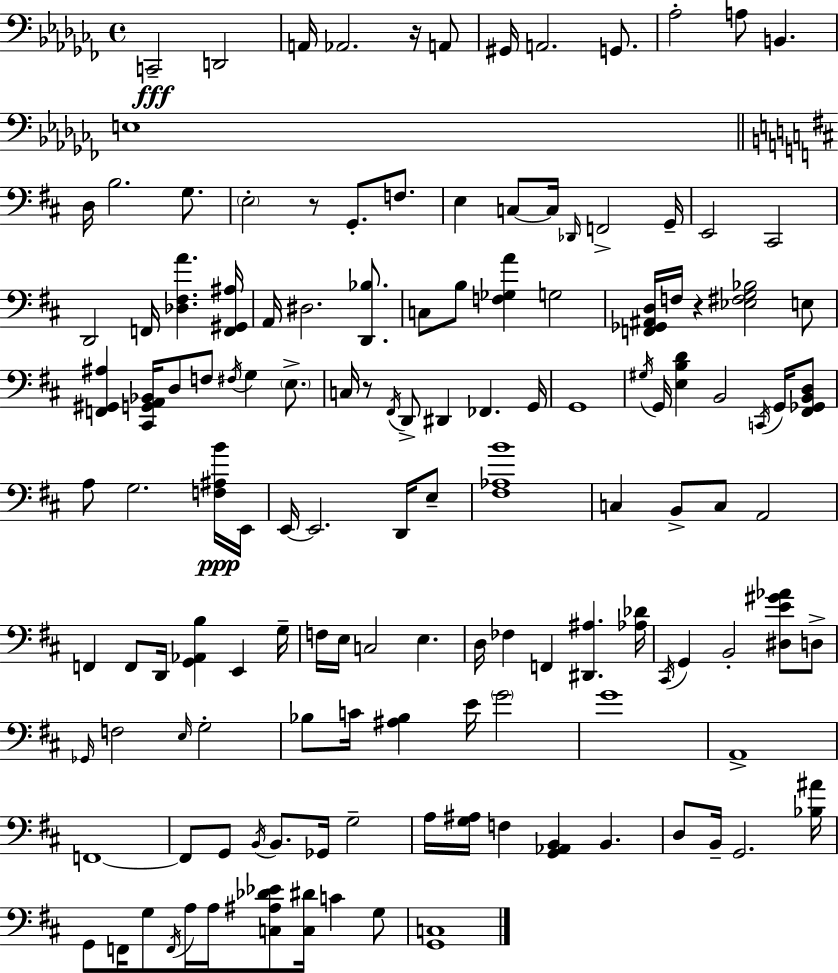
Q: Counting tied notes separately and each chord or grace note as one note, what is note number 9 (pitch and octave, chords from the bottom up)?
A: Ab3